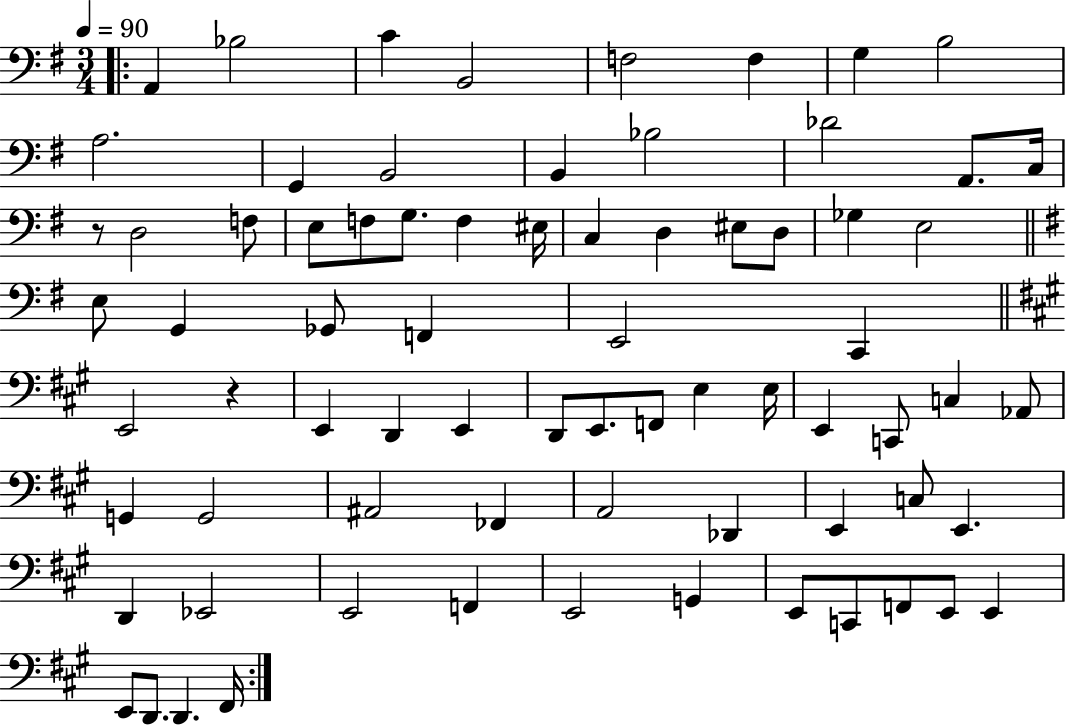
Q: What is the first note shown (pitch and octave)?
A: A2